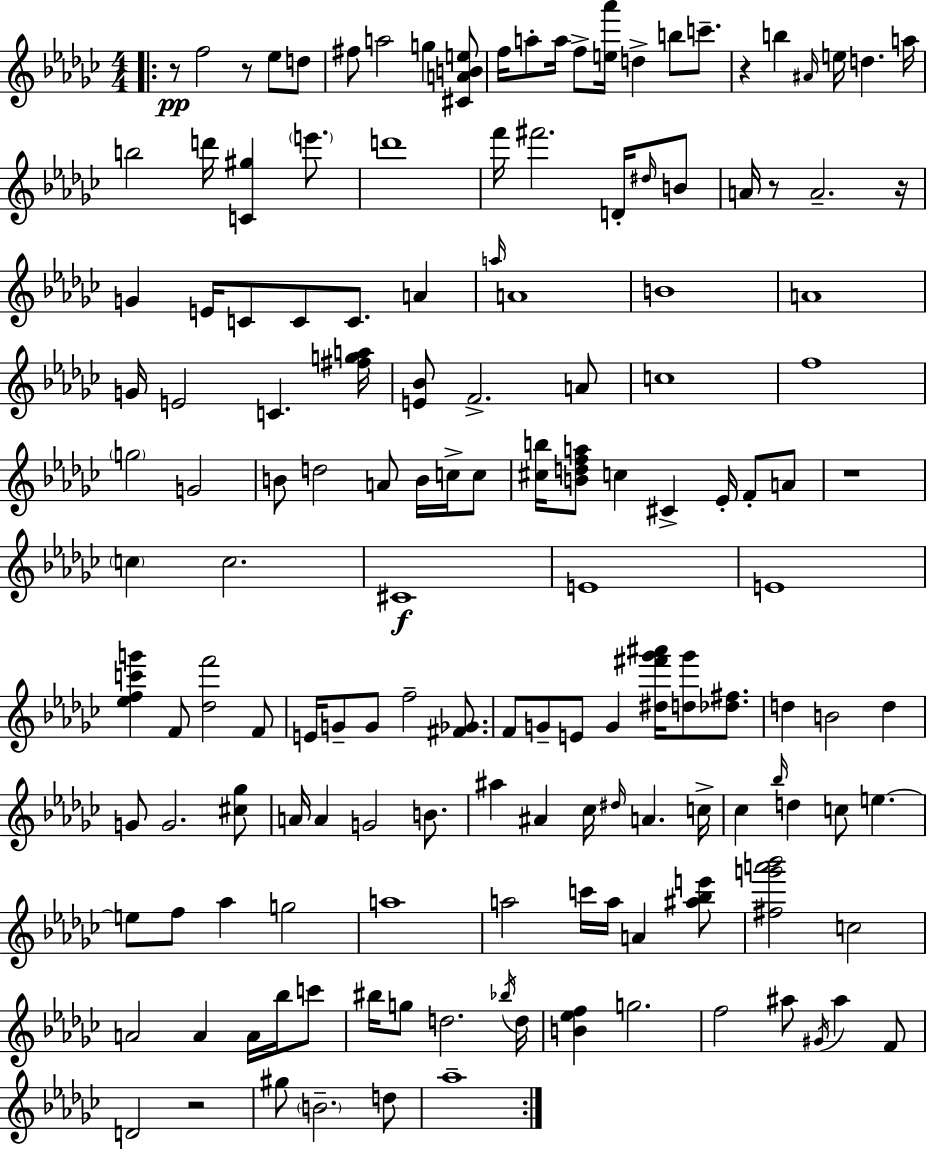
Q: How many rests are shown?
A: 7